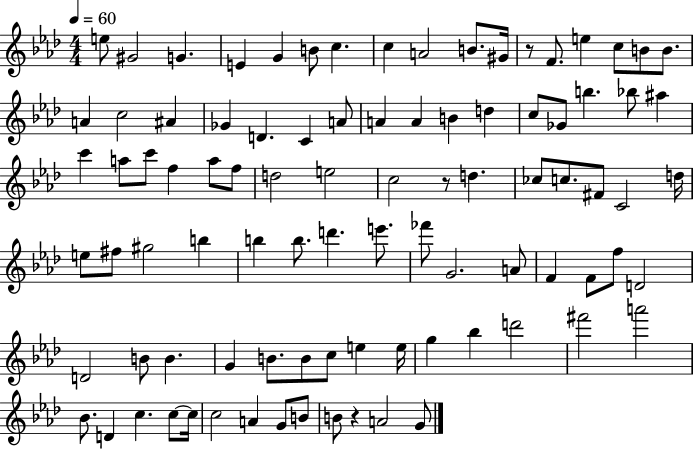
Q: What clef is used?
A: treble